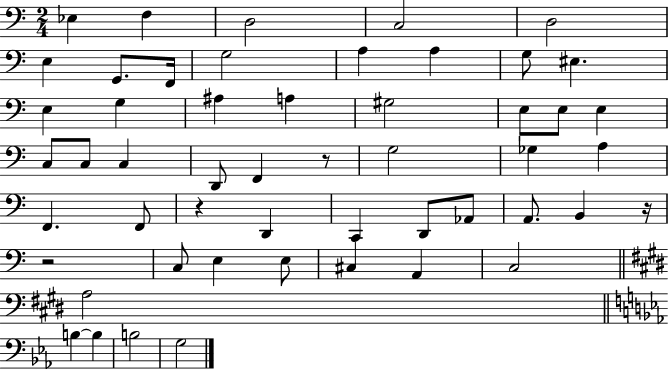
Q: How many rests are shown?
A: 4